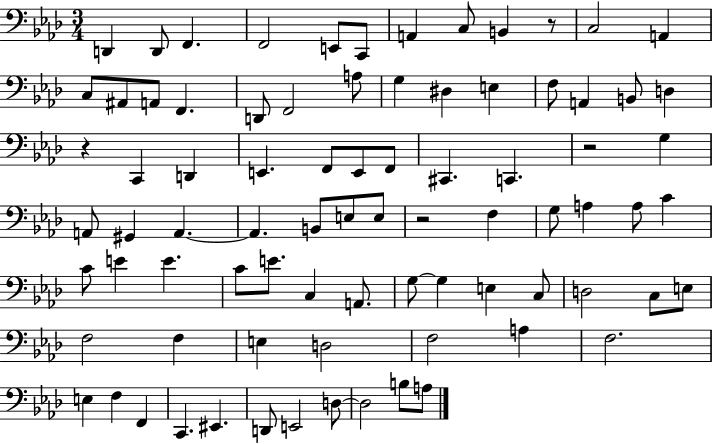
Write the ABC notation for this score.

X:1
T:
M:3/4
L:1/8
K:Ab clef=bass
=D,,2 =D,, F,,3 | F,,4 =E,, C,, | =A,,2 C, =B,,2 z | C,4 =A,,2 |
C, ^A,, =A,, F,,3 | =D,, F,,4 =A, | G,2 ^D,2 =E,2 | F, =A,,2 =B,, =D,2 |
z2 C,,2 =D,,2 | =E,,3 F,, =E,, F,, | ^C,,3 =C,,3 | z4 G,2 |
=A,, ^G,,2 =A,,3- | =A,,3 =B,, =E, =E, | z4 F,2 | G, =A,2 =A, C2 |
C =E2 =E3 | C =E3/2 C,2 =A,,3/2 | G,- G,2 =E,2 C, | =D,4 C, =E, |
F,4 F,2 | =E,2 =D,4 | F,4 =A,2 | F,6 |
=E,2 F,2 F,,2 | C,,3 ^E,,3 | =D,, =E,,4 =D,- | =D,4 =B, =A, |]